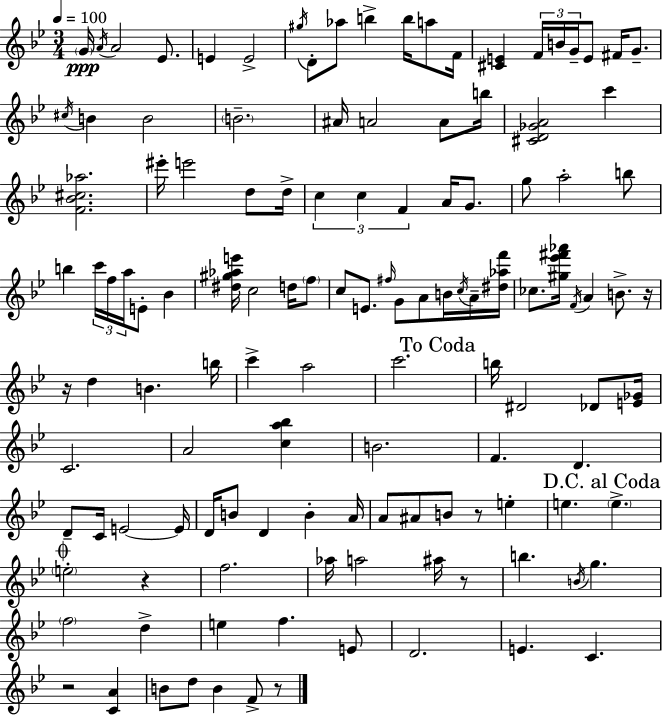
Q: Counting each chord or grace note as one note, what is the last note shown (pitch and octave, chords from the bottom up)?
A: F4